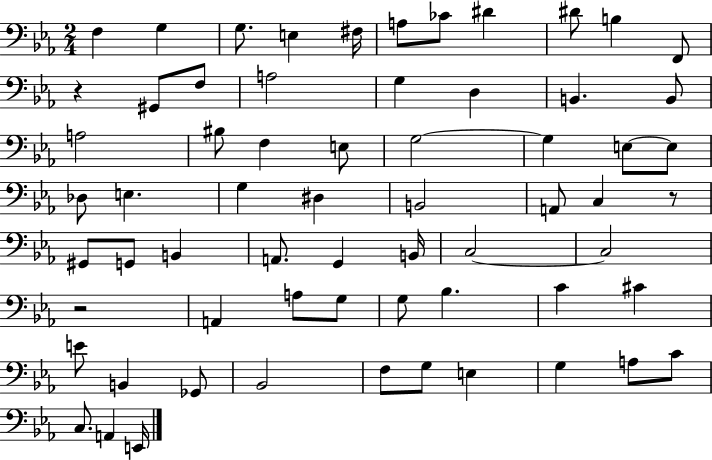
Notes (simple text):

F3/q G3/q G3/e. E3/q F#3/s A3/e Cb4/e D#4/q D#4/e B3/q F2/e R/q G#2/e F3/e A3/h G3/q D3/q B2/q. B2/e A3/h B#3/e F3/q E3/e G3/h G3/q E3/e E3/e Db3/e E3/q. G3/q D#3/q B2/h A2/e C3/q R/e G#2/e G2/e B2/q A2/e. G2/q B2/s C3/h C3/h R/h A2/q A3/e G3/e G3/e Bb3/q. C4/q C#4/q E4/e B2/q Gb2/e Bb2/h F3/e G3/e E3/q G3/q A3/e C4/e C3/e. A2/q E2/s